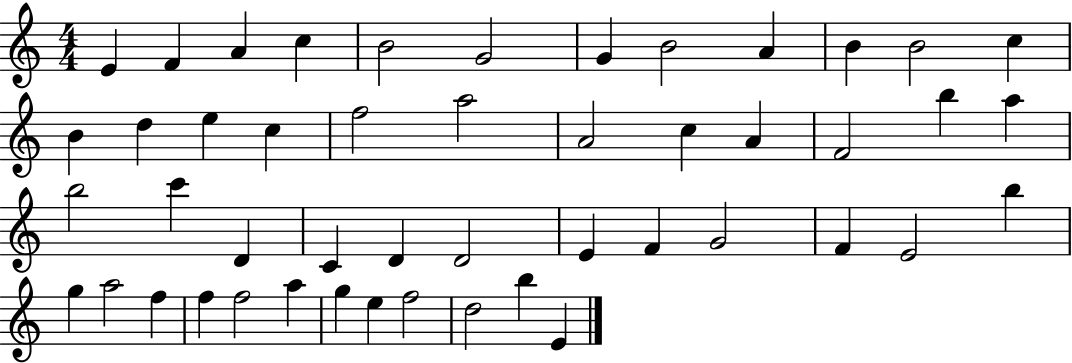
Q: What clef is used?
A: treble